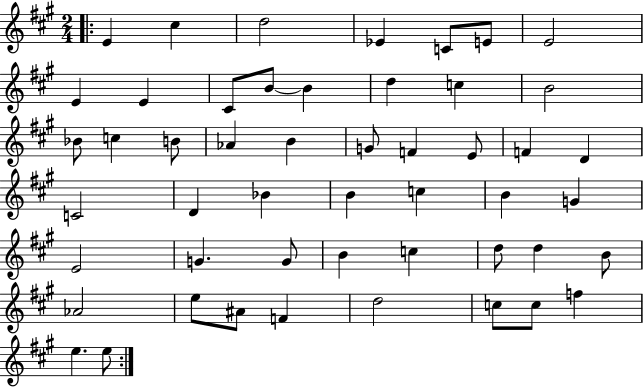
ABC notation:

X:1
T:
M:2/4
L:1/8
K:A
|: E2 c2 | d4 | _E2 =C =E | E4 |
E2 E2 | C B- B2 | d2 =c2 | B4 |
_B =c2 =B | _A2 B2 | =G =F2 E | =F2 D2 |
=C4 | D2 _B2 | B2 =c2 | B2 =G2 |
E4 | =G3 =G | B2 =c2 | d d2 B |
_A4 | e ^A =F2 | d4 | =c =c =f2 |
e3 e :|